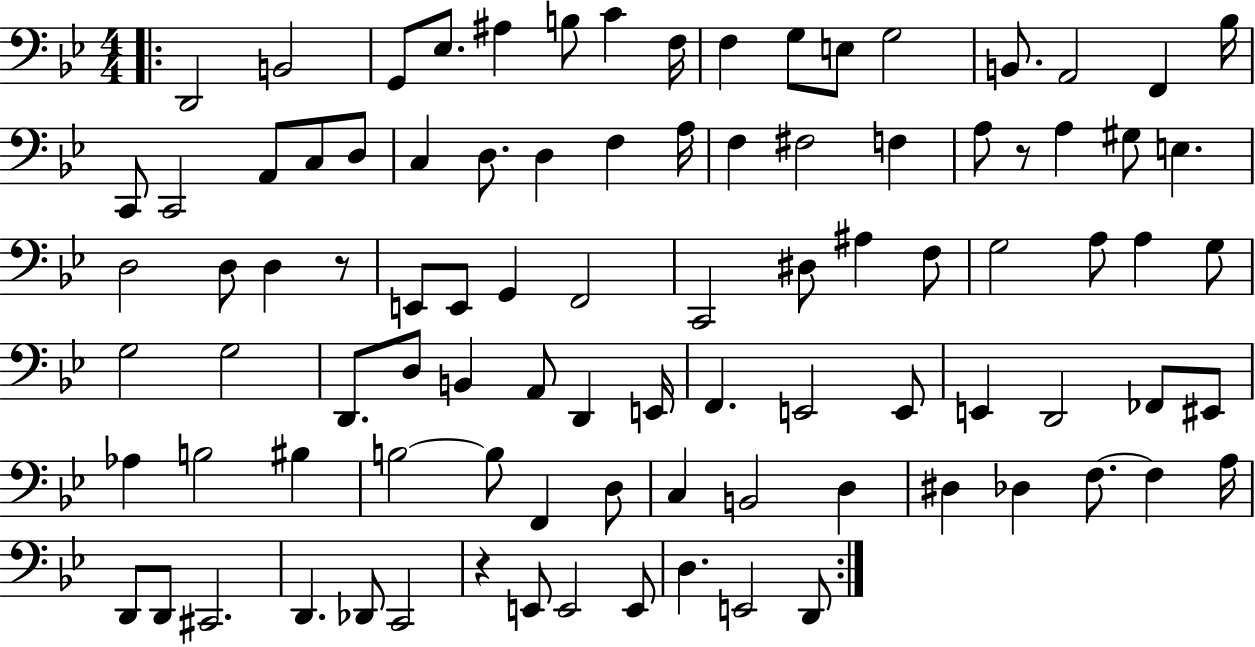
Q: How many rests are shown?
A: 3